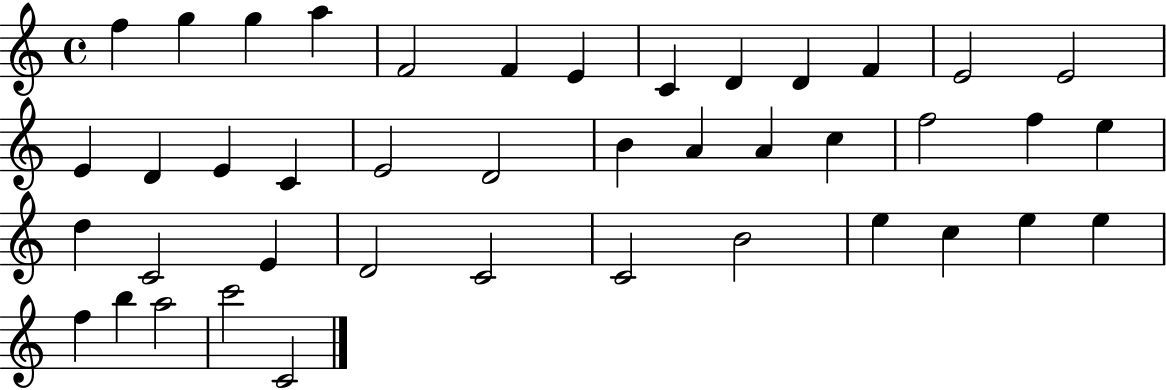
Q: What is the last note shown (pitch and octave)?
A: C4